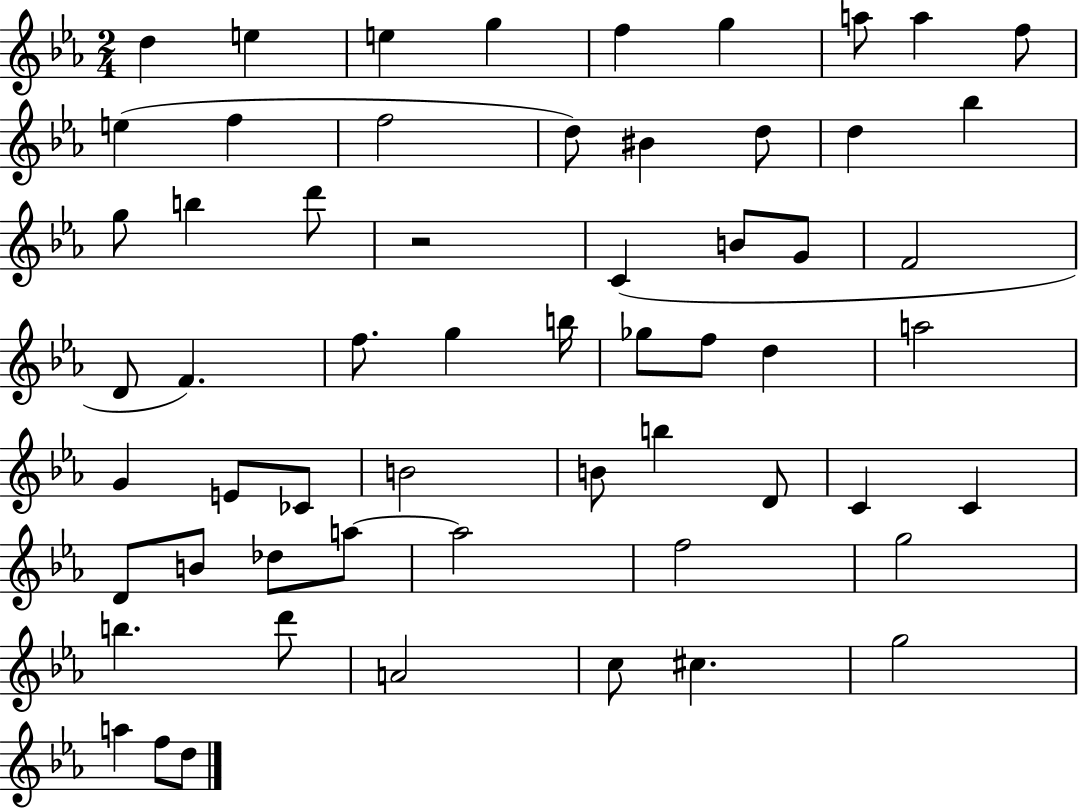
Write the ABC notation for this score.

X:1
T:
M:2/4
L:1/8
K:Eb
d2 =e2 | =e2 g2 | f2 g2 | =a =a2 f |
(=e2 f2 | f4 | d) ^B2 d | d2 b2 |
g =b2 d' | z4 | (C2 =B G | F4 |
D F3) | f3/2 g2 =b/2 | _g f d2 | =a4 |
G2 =E _C | =B4 | =B =b2 D | C2 C2 |
D =B _d =a- | =a4 | f4 | g4 |
=b3 d' | =A4 | c ^c3 | g4 |
=a2 f d |]